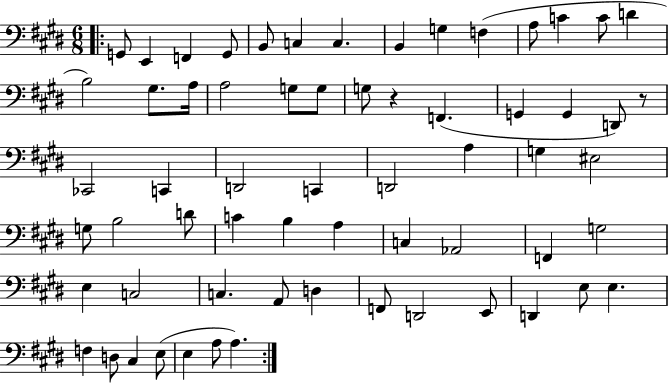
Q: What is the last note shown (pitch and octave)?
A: A3